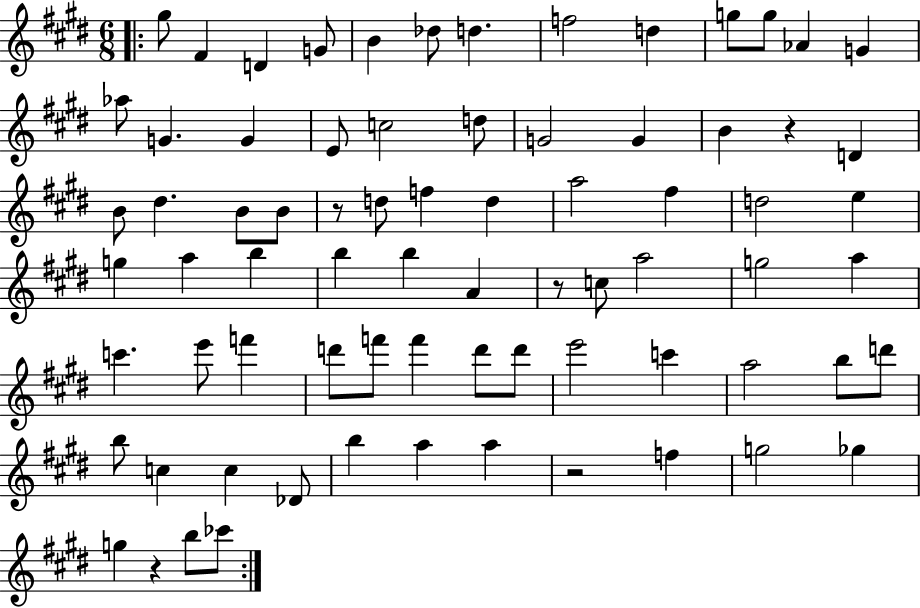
{
  \clef treble
  \numericTimeSignature
  \time 6/8
  \key e \major
  \repeat volta 2 { \bar ".|:" gis''8 fis'4 d'4 g'8 | b'4 des''8 d''4. | f''2 d''4 | g''8 g''8 aes'4 g'4 | \break aes''8 g'4. g'4 | e'8 c''2 d''8 | g'2 g'4 | b'4 r4 d'4 | \break b'8 dis''4. b'8 b'8 | r8 d''8 f''4 d''4 | a''2 fis''4 | d''2 e''4 | \break g''4 a''4 b''4 | b''4 b''4 a'4 | r8 c''8 a''2 | g''2 a''4 | \break c'''4. e'''8 f'''4 | d'''8 f'''8 f'''4 d'''8 d'''8 | e'''2 c'''4 | a''2 b''8 d'''8 | \break b''8 c''4 c''4 des'8 | b''4 a''4 a''4 | r2 f''4 | g''2 ges''4 | \break g''4 r4 b''8 ces'''8 | }
}